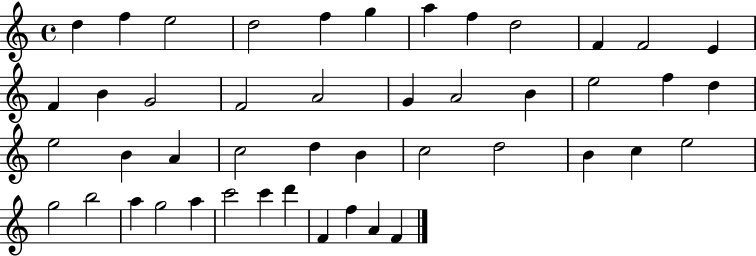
D5/q F5/q E5/h D5/h F5/q G5/q A5/q F5/q D5/h F4/q F4/h E4/q F4/q B4/q G4/h F4/h A4/h G4/q A4/h B4/q E5/h F5/q D5/q E5/h B4/q A4/q C5/h D5/q B4/q C5/h D5/h B4/q C5/q E5/h G5/h B5/h A5/q G5/h A5/q C6/h C6/q D6/q F4/q F5/q A4/q F4/q